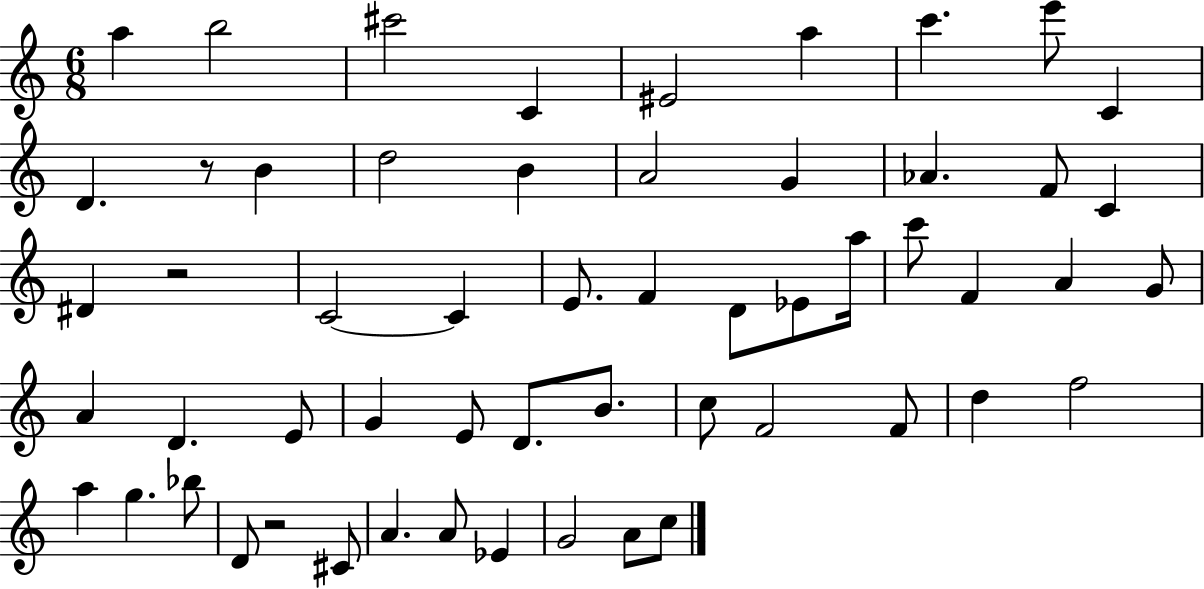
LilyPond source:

{
  \clef treble
  \numericTimeSignature
  \time 6/8
  \key c \major
  a''4 b''2 | cis'''2 c'4 | eis'2 a''4 | c'''4. e'''8 c'4 | \break d'4. r8 b'4 | d''2 b'4 | a'2 g'4 | aes'4. f'8 c'4 | \break dis'4 r2 | c'2~ c'4 | e'8. f'4 d'8 ees'8 a''16 | c'''8 f'4 a'4 g'8 | \break a'4 d'4. e'8 | g'4 e'8 d'8. b'8. | c''8 f'2 f'8 | d''4 f''2 | \break a''4 g''4. bes''8 | d'8 r2 cis'8 | a'4. a'8 ees'4 | g'2 a'8 c''8 | \break \bar "|."
}